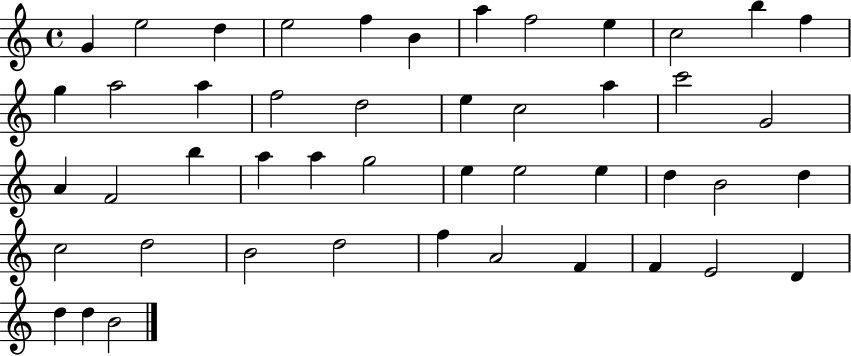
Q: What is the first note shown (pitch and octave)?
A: G4